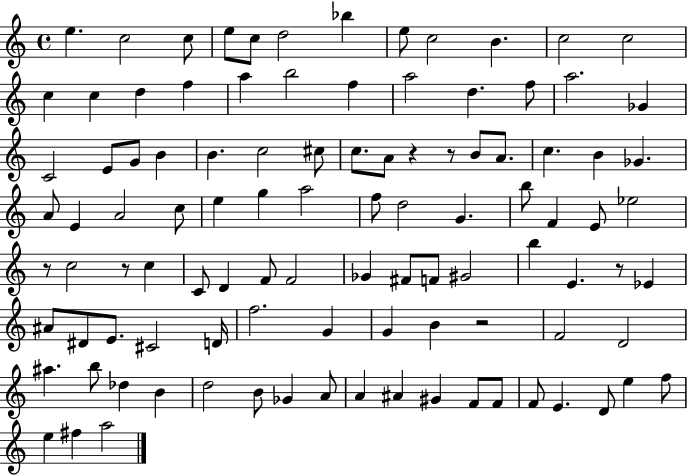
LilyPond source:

{
  \clef treble
  \time 4/4
  \defaultTimeSignature
  \key c \major
  e''4. c''2 c''8 | e''8 c''8 d''2 bes''4 | e''8 c''2 b'4. | c''2 c''2 | \break c''4 c''4 d''4 f''4 | a''4 b''2 f''4 | a''2 d''4. f''8 | a''2. ges'4 | \break c'2 e'8 g'8 b'4 | b'4. c''2 cis''8 | c''8. a'8 r4 r8 b'8 a'8. | c''4. b'4 ges'4. | \break a'8 e'4 a'2 c''8 | e''4 g''4 a''2 | f''8 d''2 g'4. | b''8 f'4 e'8 ees''2 | \break r8 c''2 r8 c''4 | c'8 d'4 f'8 f'2 | ges'4 fis'8 f'8 gis'2 | b''4 e'4. r8 ees'4 | \break ais'8 dis'8 e'8. cis'2 d'16 | f''2. g'4 | g'4 b'4 r2 | f'2 d'2 | \break ais''4. b''8 des''4 b'4 | d''2 b'8 ges'4 a'8 | a'4 ais'4 gis'4 f'8 f'8 | f'8 e'4. d'8 e''4 f''8 | \break e''4 fis''4 a''2 | \bar "|."
}